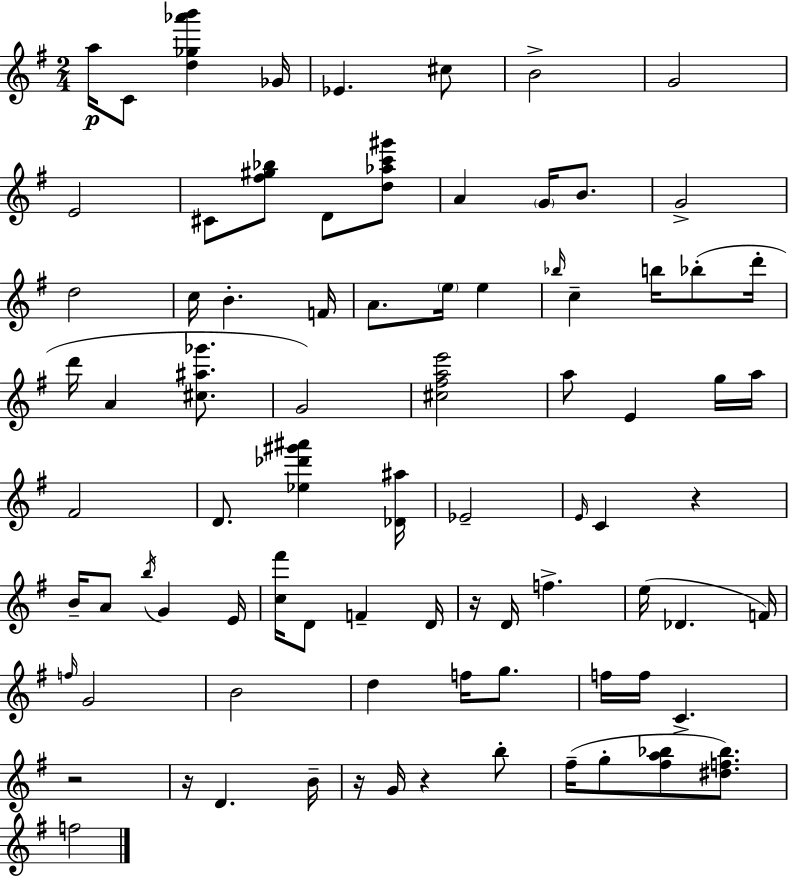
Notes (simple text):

A5/s C4/e [D5,Gb5,Ab6,B6]/q Gb4/s Eb4/q. C#5/e B4/h G4/h E4/h C#4/e [F#5,G#5,Bb5]/e D4/e [D5,Ab5,C6,G#6]/e A4/q G4/s B4/e. G4/h D5/h C5/s B4/q. F4/s A4/e. E5/s E5/q {Bb5/s} C5/q B5/s Bb5/e D6/s D6/s A4/q [C#5,A#5,Gb6]/e. G4/h [C#5,F#5,A5,E6]/h A5/e E4/q G5/s A5/s F#4/h D4/e. [Eb5,Db6,G#6,A#6]/q [Db4,A#5]/s Eb4/h {E4/s} C4/q R/q B4/s A4/e {B5/s} G4/q E4/s [C5,F#6]/s D4/e F4/q D4/s R/s D4/s F5/q. E5/s Db4/q. F4/s {F5/s} G4/h B4/h D5/q F5/s G5/e. F5/s F5/s C4/q. R/h R/s D4/q. B4/s R/s G4/s R/q B5/e F#5/s G5/e [F#5,A5,Bb5]/e [D#5,F5,Bb5]/e. F5/h